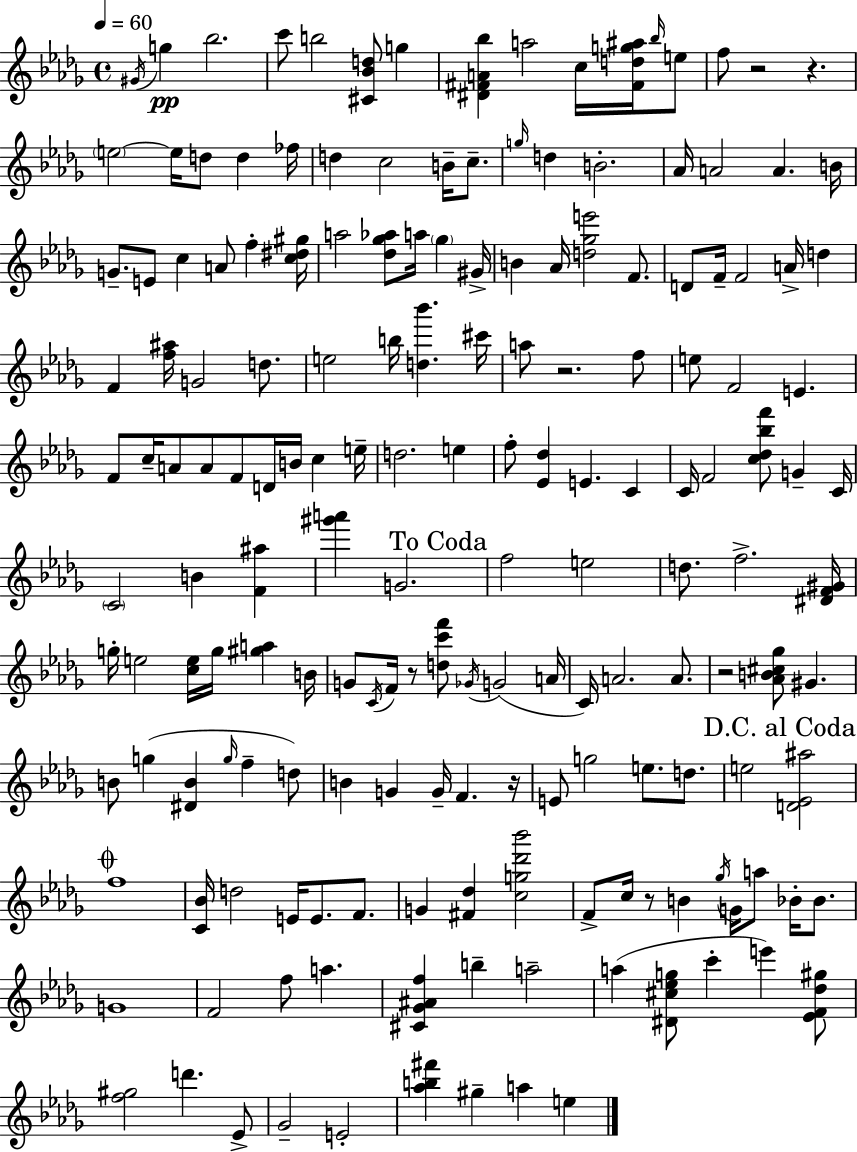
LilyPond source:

{
  \clef treble
  \time 4/4
  \defaultTimeSignature
  \key bes \minor
  \tempo 4 = 60
  \acciaccatura { gis'16 }\pp g''4 bes''2. | c'''8 b''2 <cis' bes' d''>8 g''4 | <dis' fis' a' bes''>4 a''2 c''16 <fis' d'' g'' ais''>16 \grace { bes''16 } e''8 | f''8 r2 r4. | \break \parenthesize e''2~ e''16 d''8 d''4 fes''16 | d''4 c''2 b'16-- c''8.-- | \grace { g''16 } d''4 b'2.-. | aes'16 a'2 a'4. b'16 | \break g'8.-- e'8 c''4 a'8 f''4-. <c'' dis'' gis''>16 | a''2 <des'' ges'' aes''>8 a''16 \parenthesize ges''4 gis'16-> | b'4 aes'16 <d'' ges'' e'''>2 f'8. | d'8 f'16-- f'2 a'16-> d''4 | \break f'4 <f'' ais''>16 g'2 d''8. | e''2 b''16 <d'' bes'''>4. cis'''16 | a''8 r2. f''8 | e''8 f'2 e'4. | \break f'8 c''16-- a'8 a'8 f'8 d'16 b'16 c''4 e''16-- | d''2. e''4 | f''8-. <ees' des''>4 e'4. c'4 | c'16 f'2 <c'' des'' bes'' f'''>8 g'4-- c'16 | \break \parenthesize c'2 b'4 <f' ais''>4 | <gis''' a'''>4 g'2. | \once \override Score.RehearsalMark.break-visibility = #begin-of-line-invisible \once \override Score.RehearsalMark.self-alignment-X = #RIGHT \mark "To Coda" f''2 e''2 | d''8. f''2.-> <dis' f' gis'>16 | \break g''16-. e''2 <c'' e''>16 g''16 <gis'' a''>4 b'16 | g'8 \acciaccatura { c'16 } f'16 r8 <d'' c''' f'''>8 \acciaccatura { ges'16 }( g'2 a'16 | c'16) a'2. a'8. | r2 <aes' b' cis'' ges''>8 gis'4. | \break b'8 g''4( <dis' b'>4 \grace { g''16 } f''4-- d''8) | b'4 g'4 g'16-- f'4. r16 | e'8 g''2 e''8. d''8. | e''2 <d' ees' ais''>2 | \break \once \override Score.RehearsalMark.break-visibility = #begin-of-line-invisible \once \override Score.RehearsalMark.self-alignment-X = #RIGHT \mark "D.C. al Coda" <>^\markup { \musicglyph "scripts.coda" } f''1 | <c' bes'>16 d''2 e'16 e'8. f'8. | g'4 <fis' des''>4 <c'' g'' des''' bes'''>2 | f'8-> c''16 r8 b'4 \acciaccatura { ges''16 } g'16 a''8 bes'16-. bes'8. | \break g'1 | f'2 f''8 a''4. | <cis' ges' ais' f''>4 b''4-- a''2-- | a''4( <dis' cis'' ees'' g''>8 c'''4-. e'''4) <ees' f' des'' gis''>8 | \break <f'' gis''>2 d'''4. ees'8-> | ges'2-- e'2-. | <aes'' b'' fis'''>4 gis''4-- a''4 e''4 | \bar "|."
}